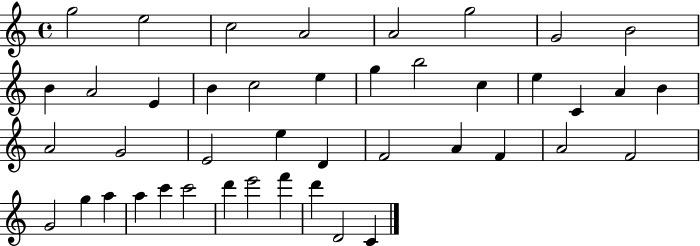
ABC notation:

X:1
T:
M:C
L:1/8
K:C
g4 e4 | c4 A4 | A4 g4 | G4 B4 |
B2 A4 E2 | B2 c4 e2 | g2 b4 c2 | e2 C2 A2 B2 |
A4 G4 | E4 e2 D2 | F4 A2 F2 | A4 F4 |
G4 g2 a2 | a2 c'2 c'4 | d'2 e'4 f'2 | d'2 D4 C2 |]